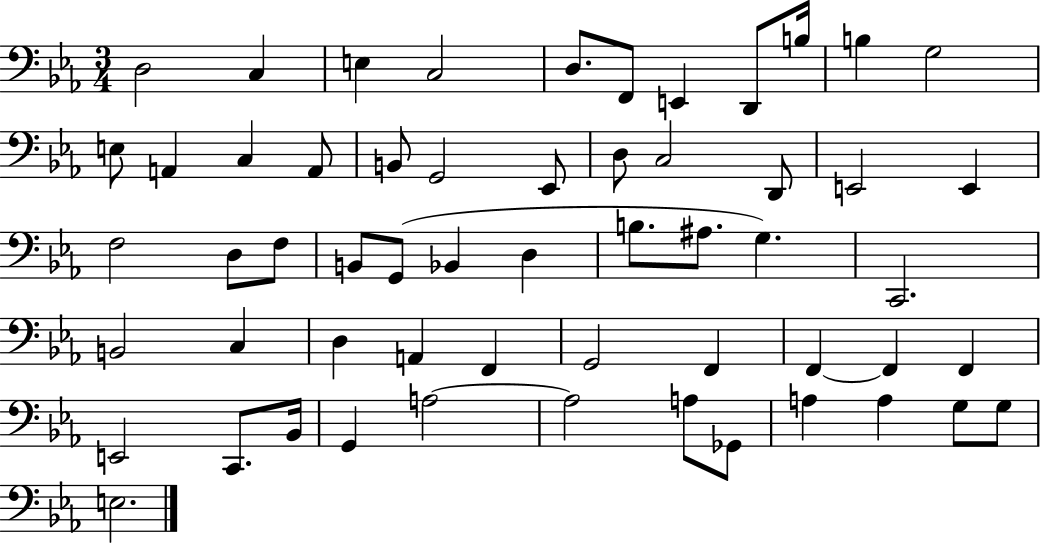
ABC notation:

X:1
T:
M:3/4
L:1/8
K:Eb clef=bass
D,4 C,2 | =E,2 C,4 | D,3/2 F,, =E,,2 D,, =B,/2 | =B,2 G,4 |
=E, =A,,2 C,2 =A,, | =B,, G,,4 E,, | D, C,4 D,, | =E,,4 =E,,2 |
F,4 D, F, | =B,, (G,, _B,,2 D,2 | =B,3/2 ^A,3/2 G,3) | C,,6 |
=B,,4 C,2 | D,2 =A,,2 F,,2 | G,,4 F,,2 | F,,2- F,,2 F,,2 |
=E,,4 C,,3/2 B,,/2 | G,,2 =A,4- | =A,4 =A, _G,, | =A,2 =A,2 G, G, |
=E,6 |]